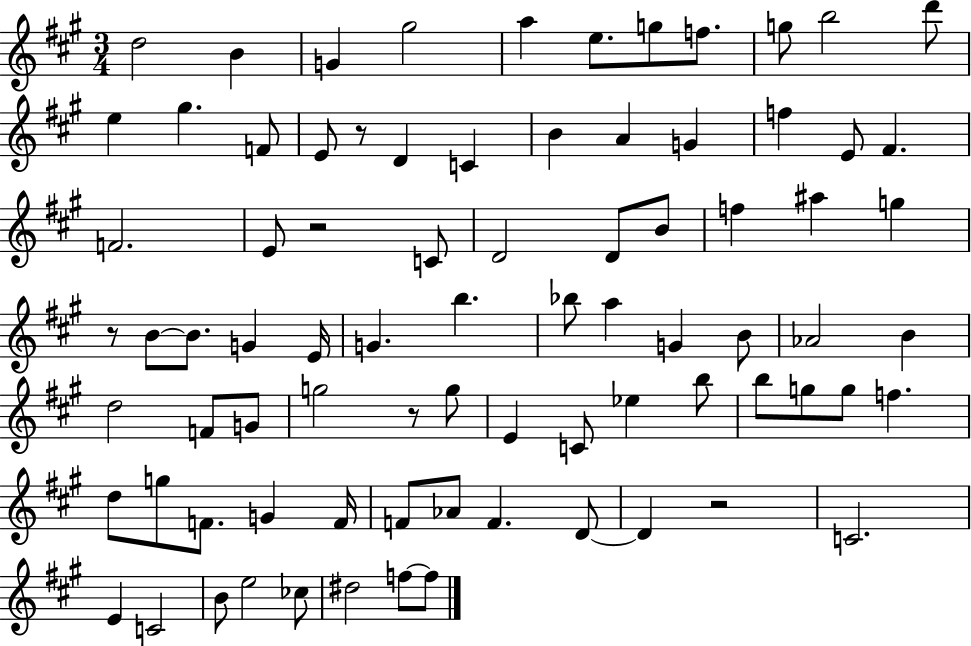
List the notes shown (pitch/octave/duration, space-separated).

D5/h B4/q G4/q G#5/h A5/q E5/e. G5/e F5/e. G5/e B5/h D6/e E5/q G#5/q. F4/e E4/e R/e D4/q C4/q B4/q A4/q G4/q F5/q E4/e F#4/q. F4/h. E4/e R/h C4/e D4/h D4/e B4/e F5/q A#5/q G5/q R/e B4/e B4/e. G4/q E4/s G4/q. B5/q. Bb5/e A5/q G4/q B4/e Ab4/h B4/q D5/h F4/e G4/e G5/h R/e G5/e E4/q C4/e Eb5/q B5/e B5/e G5/e G5/e F5/q. D5/e G5/e F4/e. G4/q F4/s F4/e Ab4/e F4/q. D4/e D4/q R/h C4/h. E4/q C4/h B4/e E5/h Cb5/e D#5/h F5/e F5/e